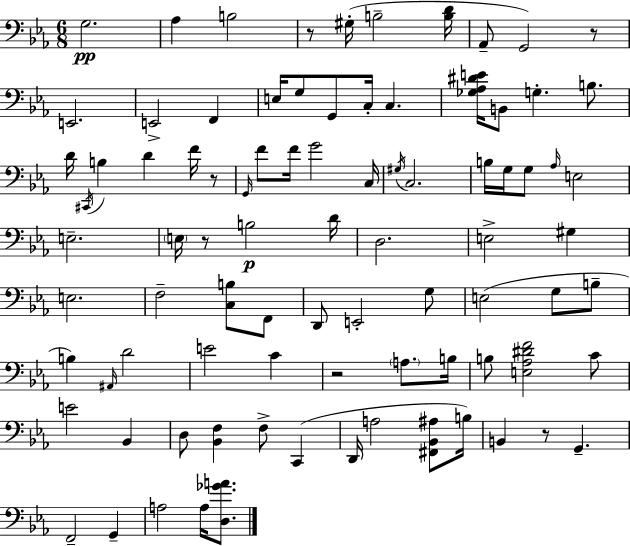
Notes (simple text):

G3/h. Ab3/q B3/h R/e G#3/s B3/h [B3,D4]/s Ab2/e G2/h R/e E2/h. E2/h F2/q E3/s G3/e G2/e C3/s C3/q. [Gb3,Ab3,D#4,E4]/s B2/e G3/q. B3/e. D4/s {C#2/s} B3/q D4/q F4/s R/e {G2/s} F4/e F4/s G4/h C3/s {G#3/s} C3/h. B3/s G3/s G3/e {Ab3/s} E3/h E3/h. E3/s R/e B3/h D4/s D3/h. E3/h G#3/q E3/h. F3/h [C3,B3]/e F2/e D2/e E2/h G3/e E3/h G3/e B3/e B3/q {A#2/s} D4/h E4/h C4/q R/h A3/e. B3/s B3/e [E3,Ab3,D#4,F4]/h C4/e E4/h Bb2/q D3/e [Bb2,F3]/q F3/e C2/q D2/s A3/h [F#2,Bb2,A#3]/e B3/s B2/q R/e G2/q. F2/h G2/q A3/h A3/s [D3,Gb4,A4]/e.